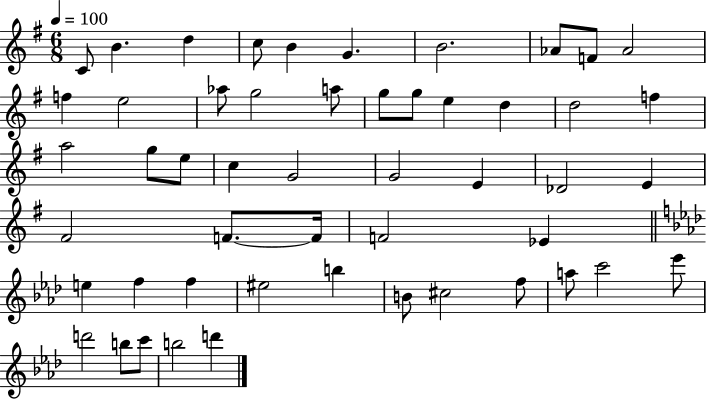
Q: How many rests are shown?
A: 0